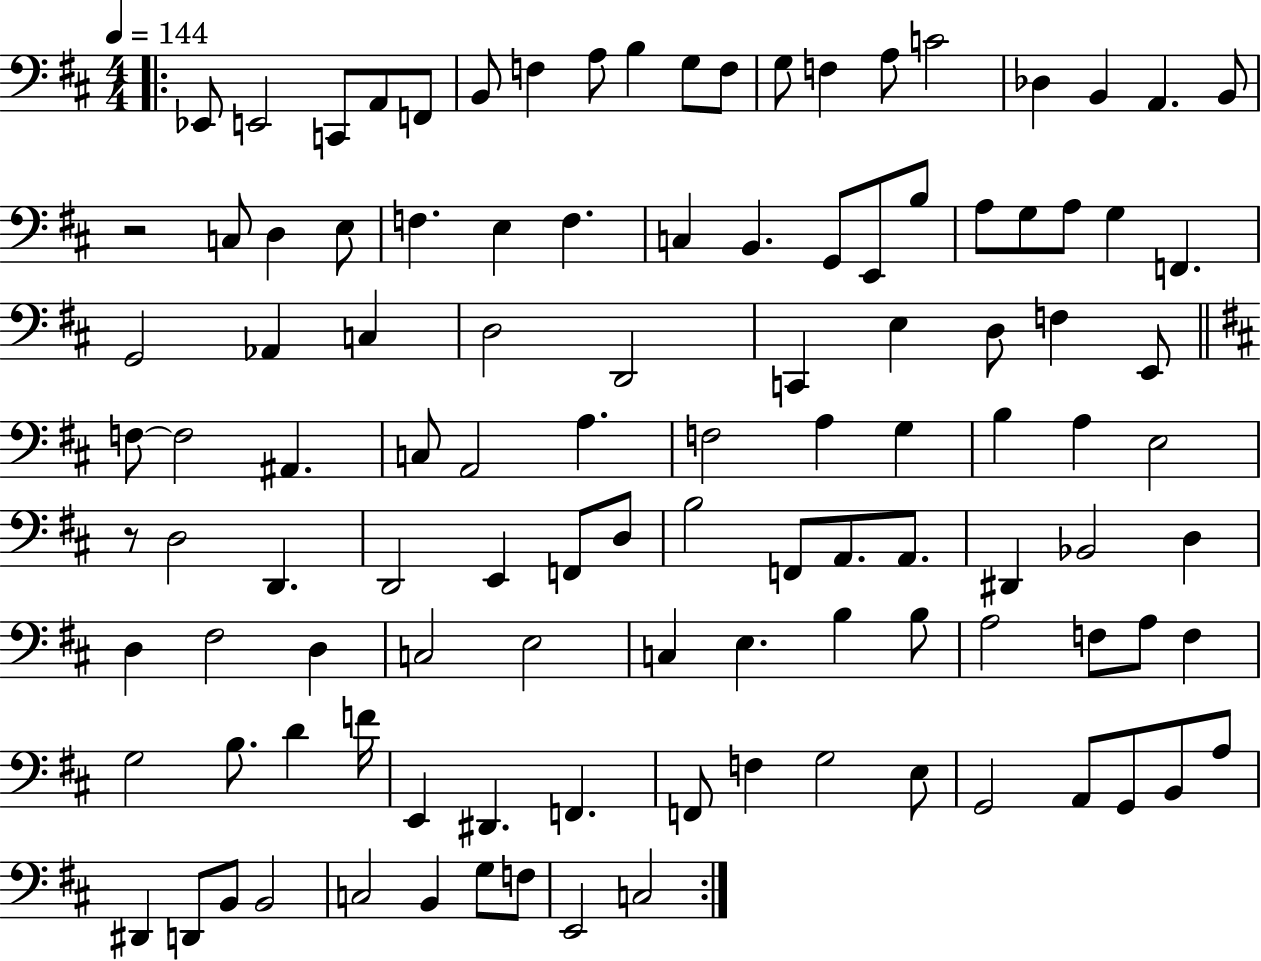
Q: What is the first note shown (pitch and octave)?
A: Eb2